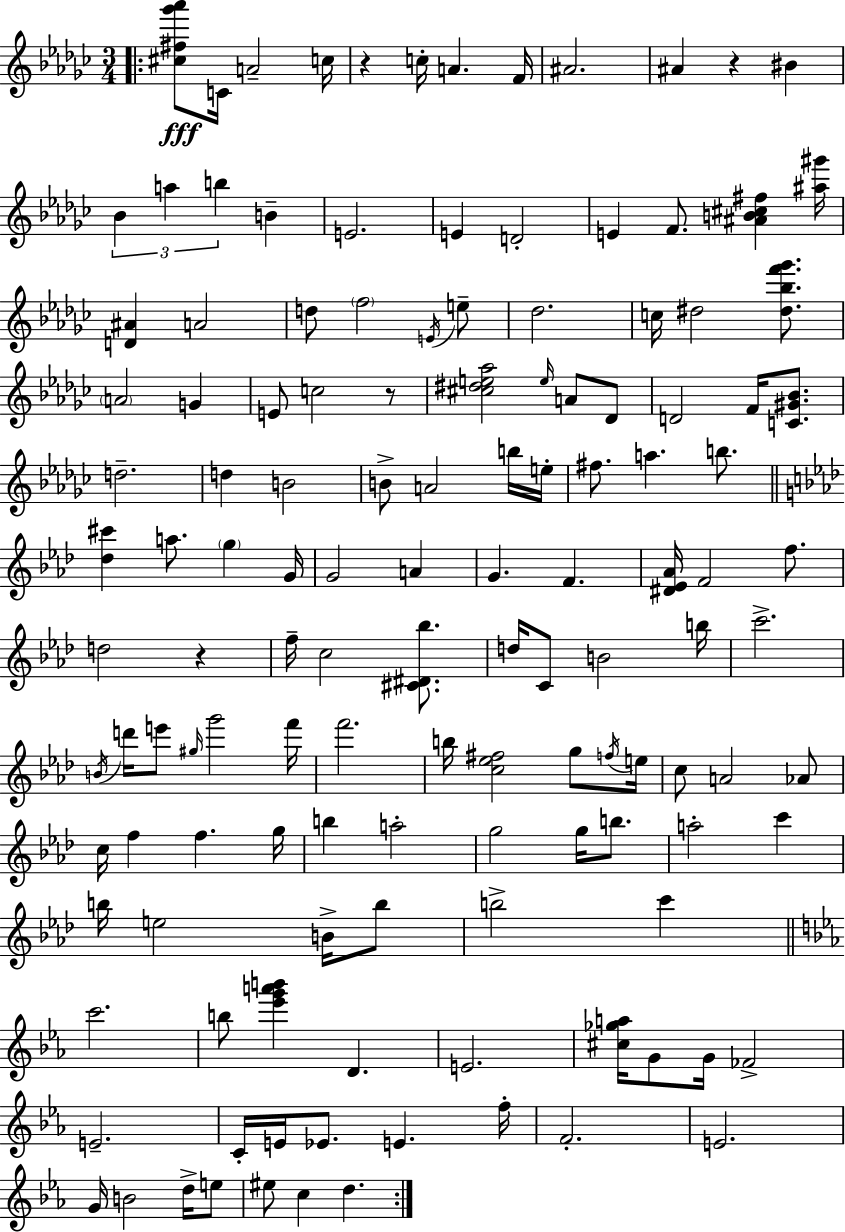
[C#5,F#5,Gb6,Ab6]/e C4/s A4/h C5/s R/q C5/s A4/q. F4/s A#4/h. A#4/q R/q B#4/q 3(Bb4/q A5/q B5/q) B4/q E4/h. E4/q D4/h E4/q F4/e. [A#4,B4,C#5,F#5]/q [A#5,G#6]/s [D4,A#4]/q A4/h D5/e F5/h {E4/s} E5/e Db5/h. C5/s D#5/h [D#5,Bb5,F6,Gb6]/e. A4/h G4/q E4/e C5/h R/e [C#5,D#5,E5,Ab5]/h {E5/s} A4/e Db4/e D4/h F4/s [C4,G#4,Bb4]/e. D5/h. D5/q B4/h B4/e A4/h B5/s E5/s F#5/e. A5/q. B5/e. [Db5,C#6]/q A5/e. G5/q G4/s G4/h A4/q G4/q. F4/q. [D#4,Eb4,Ab4]/s F4/h F5/e. D5/h R/q F5/s C5/h [C#4,D#4,Bb5]/e. D5/s C4/e B4/h B5/s C6/h. {B4/s} D6/s E6/e {G#5/s} G6/h F6/s F6/h. B5/s [C5,Eb5,F#5]/h G5/e {F5/s} E5/s C5/e A4/h Ab4/e C5/s F5/q F5/q. G5/s B5/q A5/h G5/h G5/s B5/e. A5/h C6/q B5/s E5/h B4/s B5/e B5/h C6/q C6/h. B5/e [Eb6,G6,A6,B6]/q D4/q. E4/h. [C#5,Gb5,A5]/s G4/e G4/s Fb4/h E4/h. C4/s E4/s Eb4/e. E4/q. F5/s F4/h. E4/h. G4/s B4/h D5/s E5/e E#5/e C5/q D5/q.